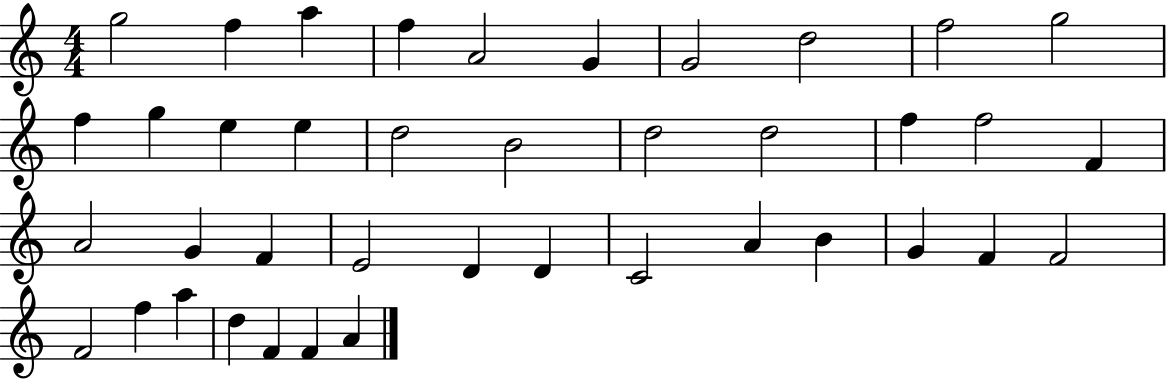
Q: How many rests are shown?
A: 0